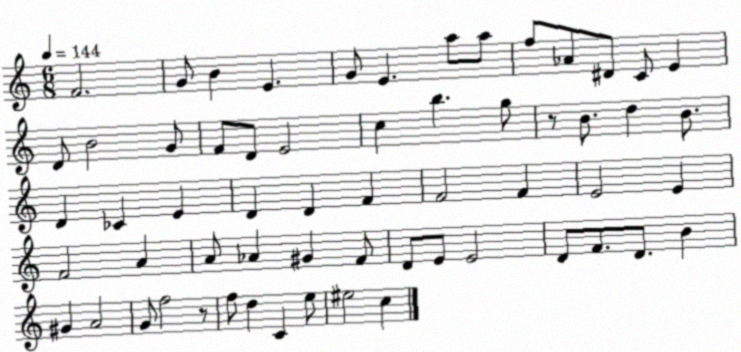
X:1
T:
M:6/8
L:1/8
Q:1/4=144
K:C
F6 | G B2 E3 | G E3 a a | f _A ^D C E2 |
D B4 G | F D E4 | c2 b3 g | z B3/2 d2 B3/2 |
D2 _C2 E2 | D2 D2 F2 | F4 F2 | E4 E2 |
F4 A2 | A _A2 ^G2 F | D E E4 | D F3/2 D3/2 B2 |
^G2 A4 | G f4 z | f d2 C2 e | ^e4 c2 |]